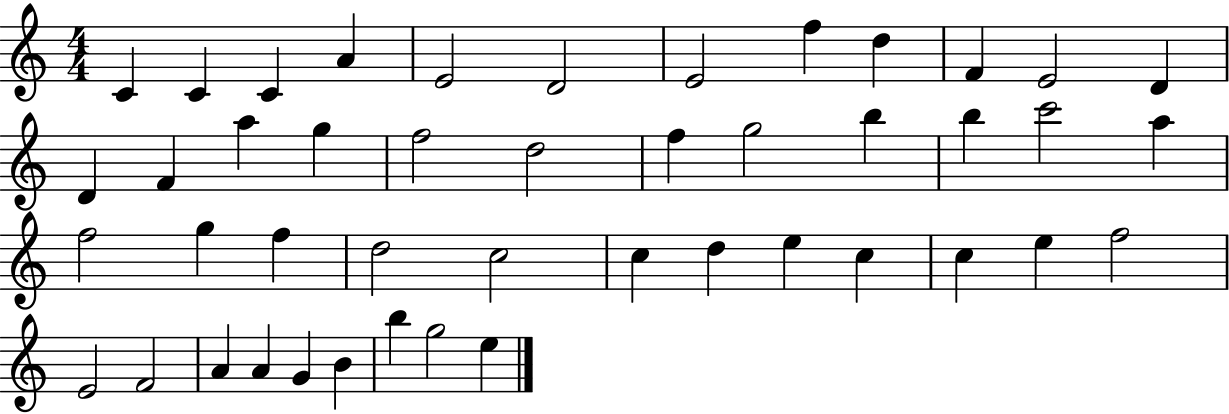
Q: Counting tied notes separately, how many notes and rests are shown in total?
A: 45